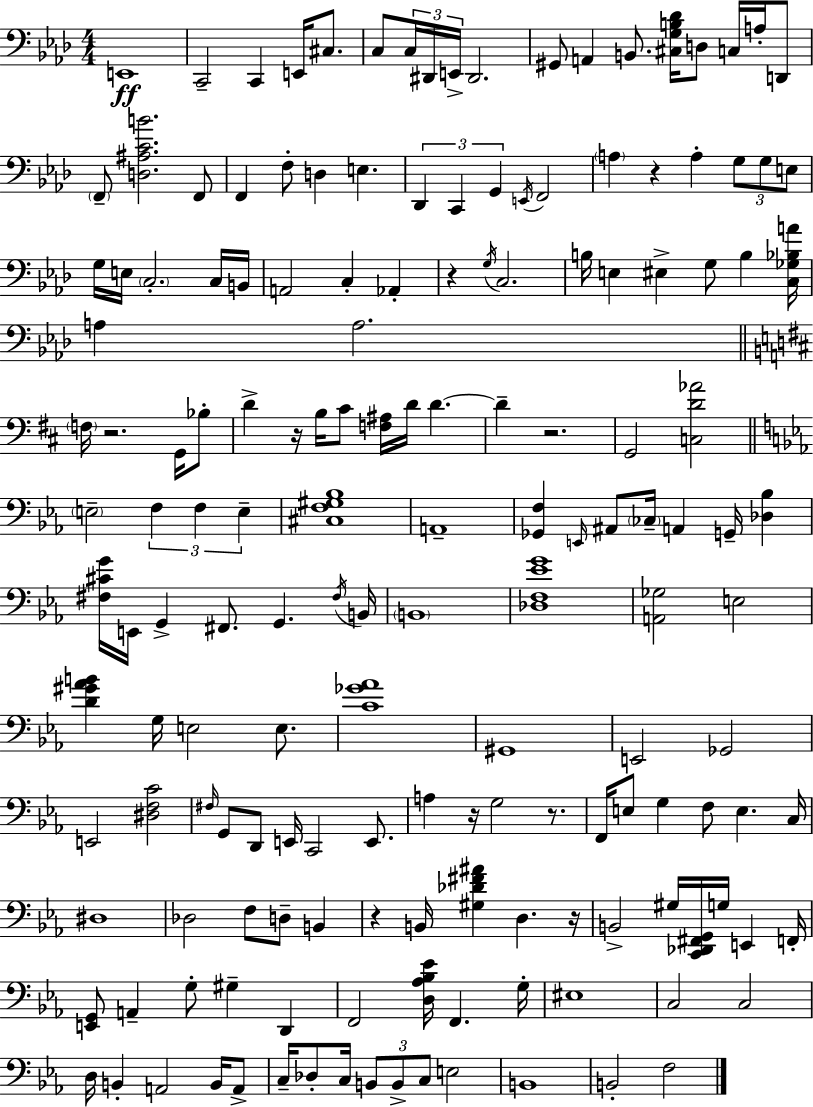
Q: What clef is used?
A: bass